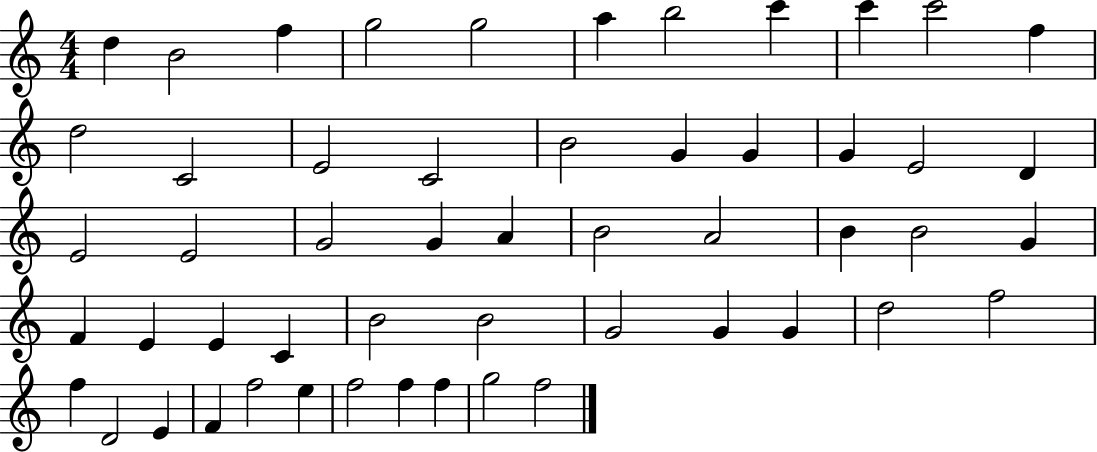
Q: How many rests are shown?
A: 0